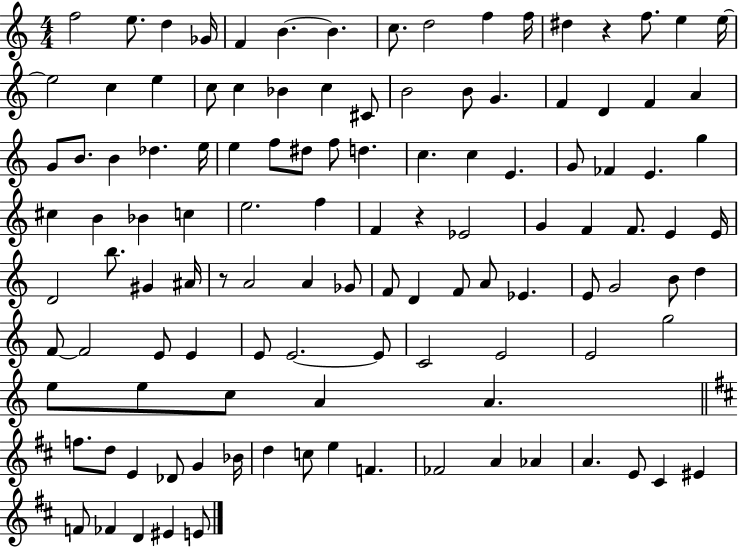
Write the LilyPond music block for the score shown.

{
  \clef treble
  \numericTimeSignature
  \time 4/4
  \key c \major
  f''2 e''8. d''4 ges'16 | f'4 b'4.~ b'4. | c''8. d''2 f''4 f''16 | dis''4 r4 f''8. e''4 e''16~ | \break e''2 c''4 e''4 | c''8 c''4 bes'4 c''4 cis'8 | b'2 b'8 g'4. | f'4 d'4 f'4 a'4 | \break g'8 b'8. b'4 des''4. e''16 | e''4 f''8 dis''8 f''8 d''4. | c''4. c''4 e'4. | g'8 fes'4 e'4. g''4 | \break cis''4 b'4 bes'4 c''4 | e''2. f''4 | f'4 r4 ees'2 | g'4 f'4 f'8. e'4 e'16 | \break d'2 b''8. gis'4 ais'16 | r8 a'2 a'4 ges'8 | f'8 d'4 f'8 a'8 ees'4. | e'8 g'2 b'8 d''4 | \break f'8~ f'2 e'8 e'4 | e'8 e'2.~ e'8 | c'2 e'2 | e'2 g''2 | \break e''8 e''8 c''8 a'4 a'4. | \bar "||" \break \key b \minor f''8. d''8 e'4 des'8 g'4 bes'16 | d''4 c''8 e''4 f'4. | fes'2 a'4 aes'4 | a'4. e'8 cis'4 eis'4 | \break f'8 fes'4 d'4 eis'4 e'8 | \bar "|."
}